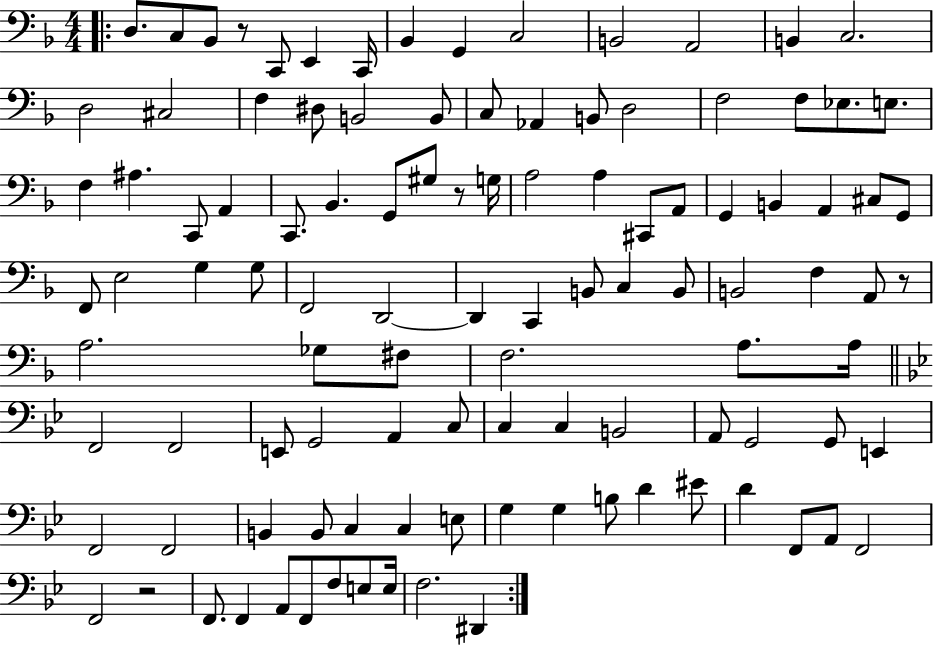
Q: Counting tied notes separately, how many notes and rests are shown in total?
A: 108